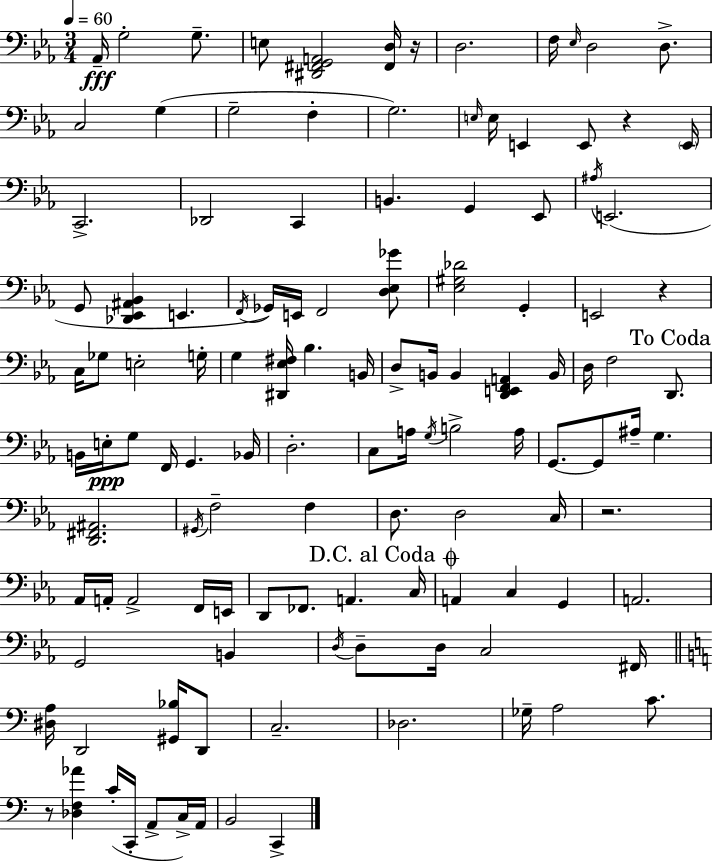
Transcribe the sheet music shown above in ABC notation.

X:1
T:
M:3/4
L:1/8
Q:1/4=60
K:Eb clef=bass
!fff!!tenuto!A,,/2 .G,4 !tenuto!G,3/2 | =E, [^D,,^F,,G,,=A,,]4 [^F,,=D,]/2 z/2 | D,6 | F,/2 {E,/2} D,4 !accent!D,3/2 |
C,4 (G,2 | !tenuto!G,4 .F,2 | G,6) | {=E,/2} =E,/2 =E,,2 =E,, z2 =E,,/2 |
!accent!C,,6 | _D,,4 C,,2 | =B,,3 G,,2 E,, | {/^A,/2} (=E,,6 |
G,, [_D,,E,,^A,,B,,]2 =E,,3 | {/F,,/2} _G,,/2) =E,,/2 F,,4 [D,_E,_G] | [E,^G,_D]4 .=G,,2 | =E,,4 z2 |
C,/2 _G, .=E,4 .=G,/2 | G,2 [^D,,E,^F,]/2 B,3 =B,,/2 | !accent!D, =B,,/2 =B,,2 [D,,=E,,F,,=A,,]2 =B,,/2 | D,/2 F,4 D,,3/2 "^To Coda"|
=B,,/2 !ppp!.=E,/2 G, F,,/2 G,,3 _B,,/2 | .D,6 | C, =A,/2 {/G,/2} !accent!=B,4 =A,/2 | G,,3/2- G,, !tenuto!^A,/2 G,3 |
[D,,^F,,^A,,]6 | {/^G,,/2} !tenuto!F,4 F,2 | D,3/2 D,4 C,/2 | z6 |
A,,/2 .=A,,/2 !accent!=A,,4 F,,/2 =E,,/2 | D,, _F,,3/2 =A,,3 C,/2 "^D.C. al Coda"| !coda!=A,,2 C,2 G,,2 | =A,,6 |
G,,4 =B,,2 | {/D,/2} !tenuto!D, D,/2 C,4 ^F,,/2 ||
K:C clef=bass
[^D,A,]/2 =D,,4 [^G,,_B,]/2 =D,, | !tenuto!C,6 | _D,6 | !tenuto!_G,/2 A,4 C3/2 |
z [_D,F,_A]2 (.C/2 .C,,/2 !accent!=A,, !accent!C,/2) =A,,/2 | B,,4 !accent!C,,2 |]